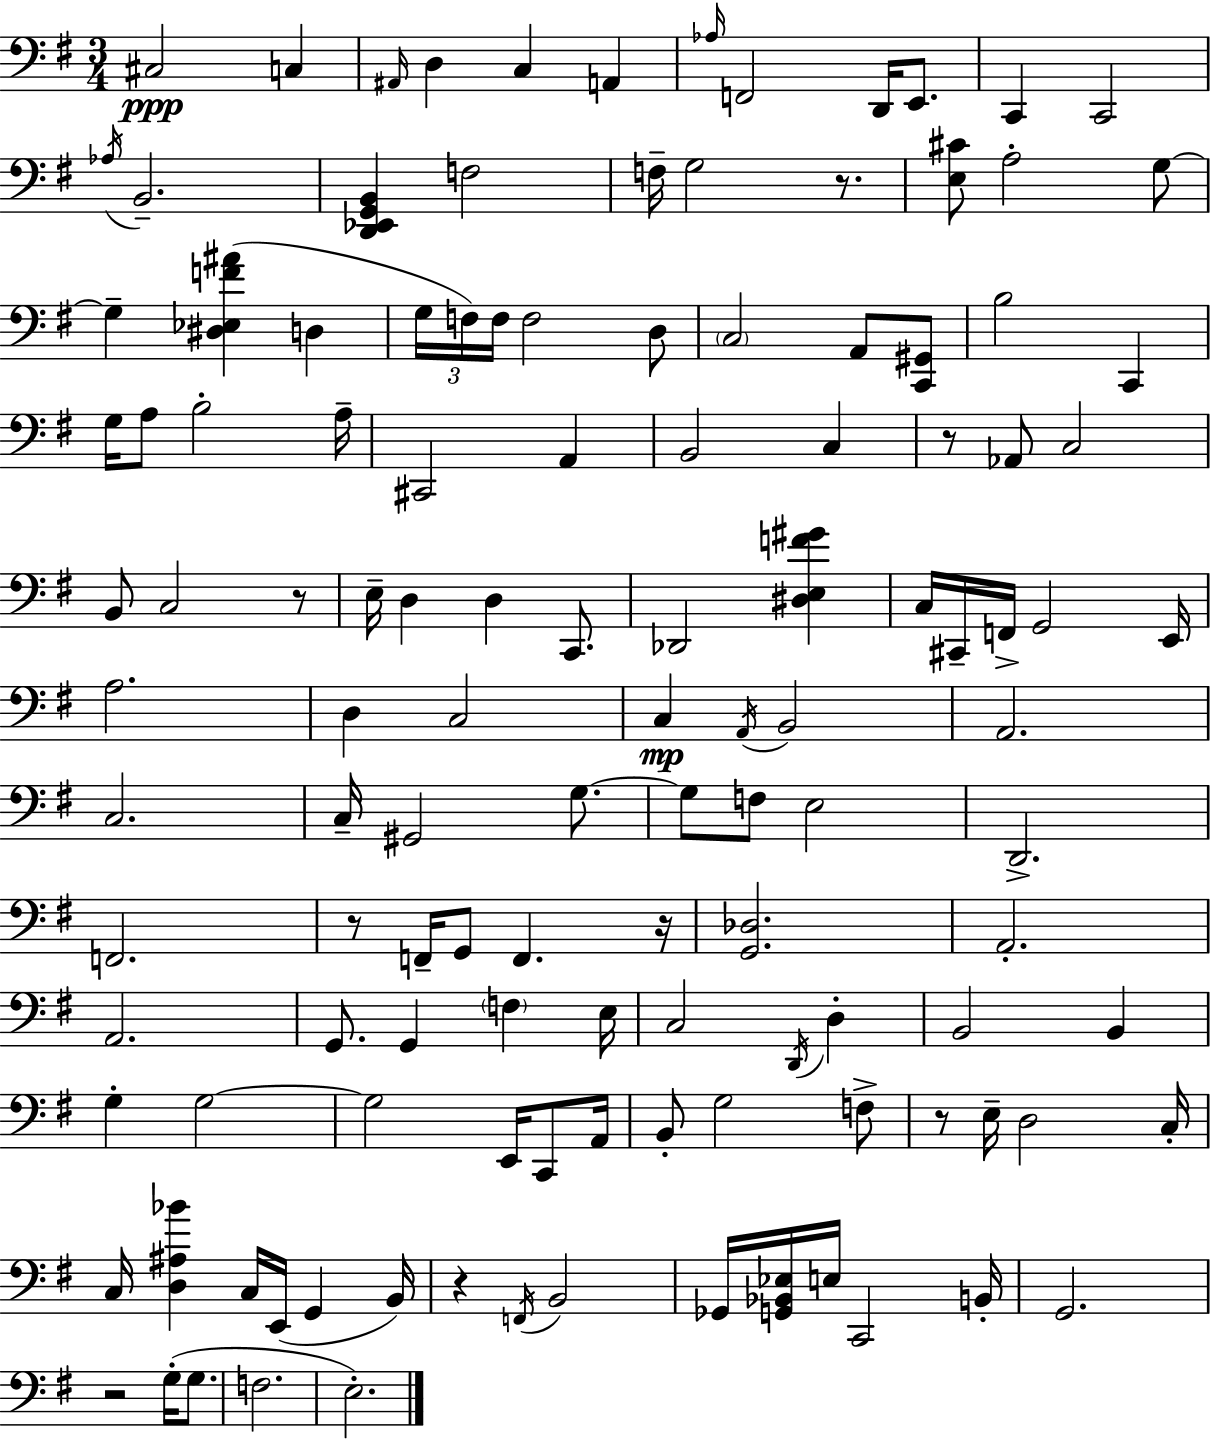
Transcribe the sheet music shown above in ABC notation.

X:1
T:
M:3/4
L:1/8
K:Em clef=bass
!ppp!^C,4 =C,2 | {^A,,/2} D,2 C,2 =A,,2 | {_A,/2} =F,,4 D,,/2 E,,3/2 | C,,2 C,,4 |
{/_A,/2} !tenuto!B,,6 | [D,,_E,,G,,B,,]2 =F,4 | !tenuto!=F,/2 G,4 z3/2 | [E,^C] .A,4 G,- |
!tenuto!G,2 ([^D,_E,=F^A]2 =D,2 | (3G,/2 =F,/2) =F,/2 =F,4 D, | C,4 A,, [C,,^G,,] | B,4 C,,2 |
G,/2 A, .B,4 !tenuto!A,/2 | ^C,,4 A,,2 | B,,4 C,2 | z _A,, C,4 |
B,, C,4 z | !tenuto!E,/2 D,2 D,2 C,,3/2 | _D,,4 [^D,E,=F^G]2 | C,/2 !tenuto!^C,,/2 !accent!=F,,/2 G,,4 E,,/2 |
A,6 | D,2 C,4 | !mp!C,2 {/A,,/2} B,,4 | A,,6 |
C,6 | !tenuto!C,/2 ^G,,4 =G,3/2- | G, =F, E,4 | !accent!D,,6 |
=F,,6 | z !tenuto!=F,,/2 G,, =F,,3 z/2 | [G,,_D,]6 | .A,,6 |
A,,6 | G,,3/2 G,,2 =F,2 E,/2 | C,4 {/D,,/2} .D,2 | B,,4 B,,2 |
.G,2 G,4- | G,4 E,,/2 C,, A,,/2 | .B,, G,4 !accent!=F, | z !tenuto!E,/2 D,4 .C,/2 |
C,/2 [D,^A,_B]2 C,/2 (E,,/2 G,,2 =B,,/2) | z2 {/=F,,/2} B,,4 | _G,,/2 [=G,,_B,,_E,]/2 =E,/2 C,,4 .=B,,/2 | G,,6 |
z4 (.G,/2 G,3/2 | =F,6 | .E,6) |]